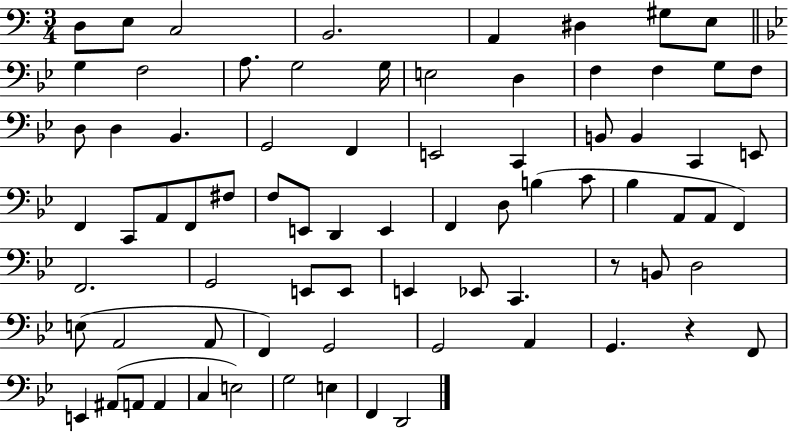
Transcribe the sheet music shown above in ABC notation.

X:1
T:
M:3/4
L:1/8
K:C clef=bass
D, E, C,4 | B,,6 | A,,2 ^D,2 ^G, E, ||
K:Bb clef=bass
G,2 F,4 | A,3/2 G,4 G,/2 | =E,4 D,2 | F,2 F,2 G, F, |
D, D,2 B,,3 | G,,4 F,,2 | =E,,4 C,,2 | =B,, =B,,2 C,,2 =E,, |
F,,2 C,, A,, F,, ^F, | F, =E,, D,,2 =E,,2 | F,,2 D, (=B,2 C | B,2 A,, A,, F,,2) |
F,,6 | G,,4 =E,, =E,, | =E,,2 _E,, C,,3 | z =B,, D,4 |
(=E, A,,4 A,, | F,,2) G,,4 | G,,4 A,,2 | G,,3 z2 F,, |
=E,,2 (^A,, =A,, =A,,2 | C,2 =E,4) | G,4 =E,2 | F,,2 D,,4 |]